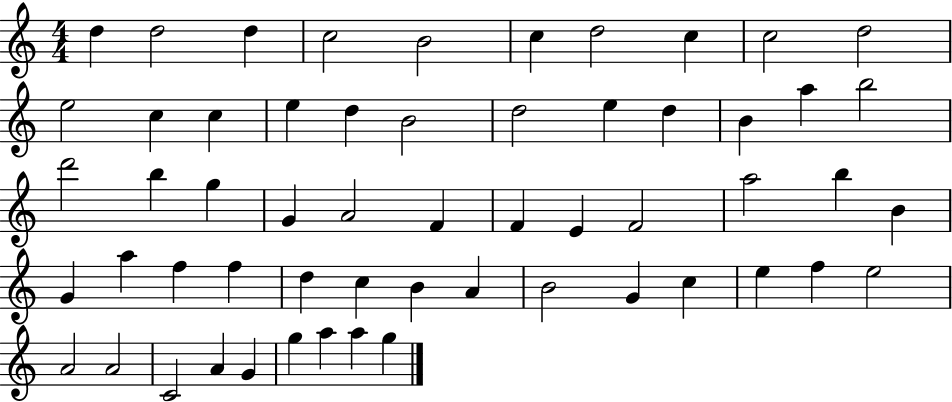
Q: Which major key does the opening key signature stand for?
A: C major